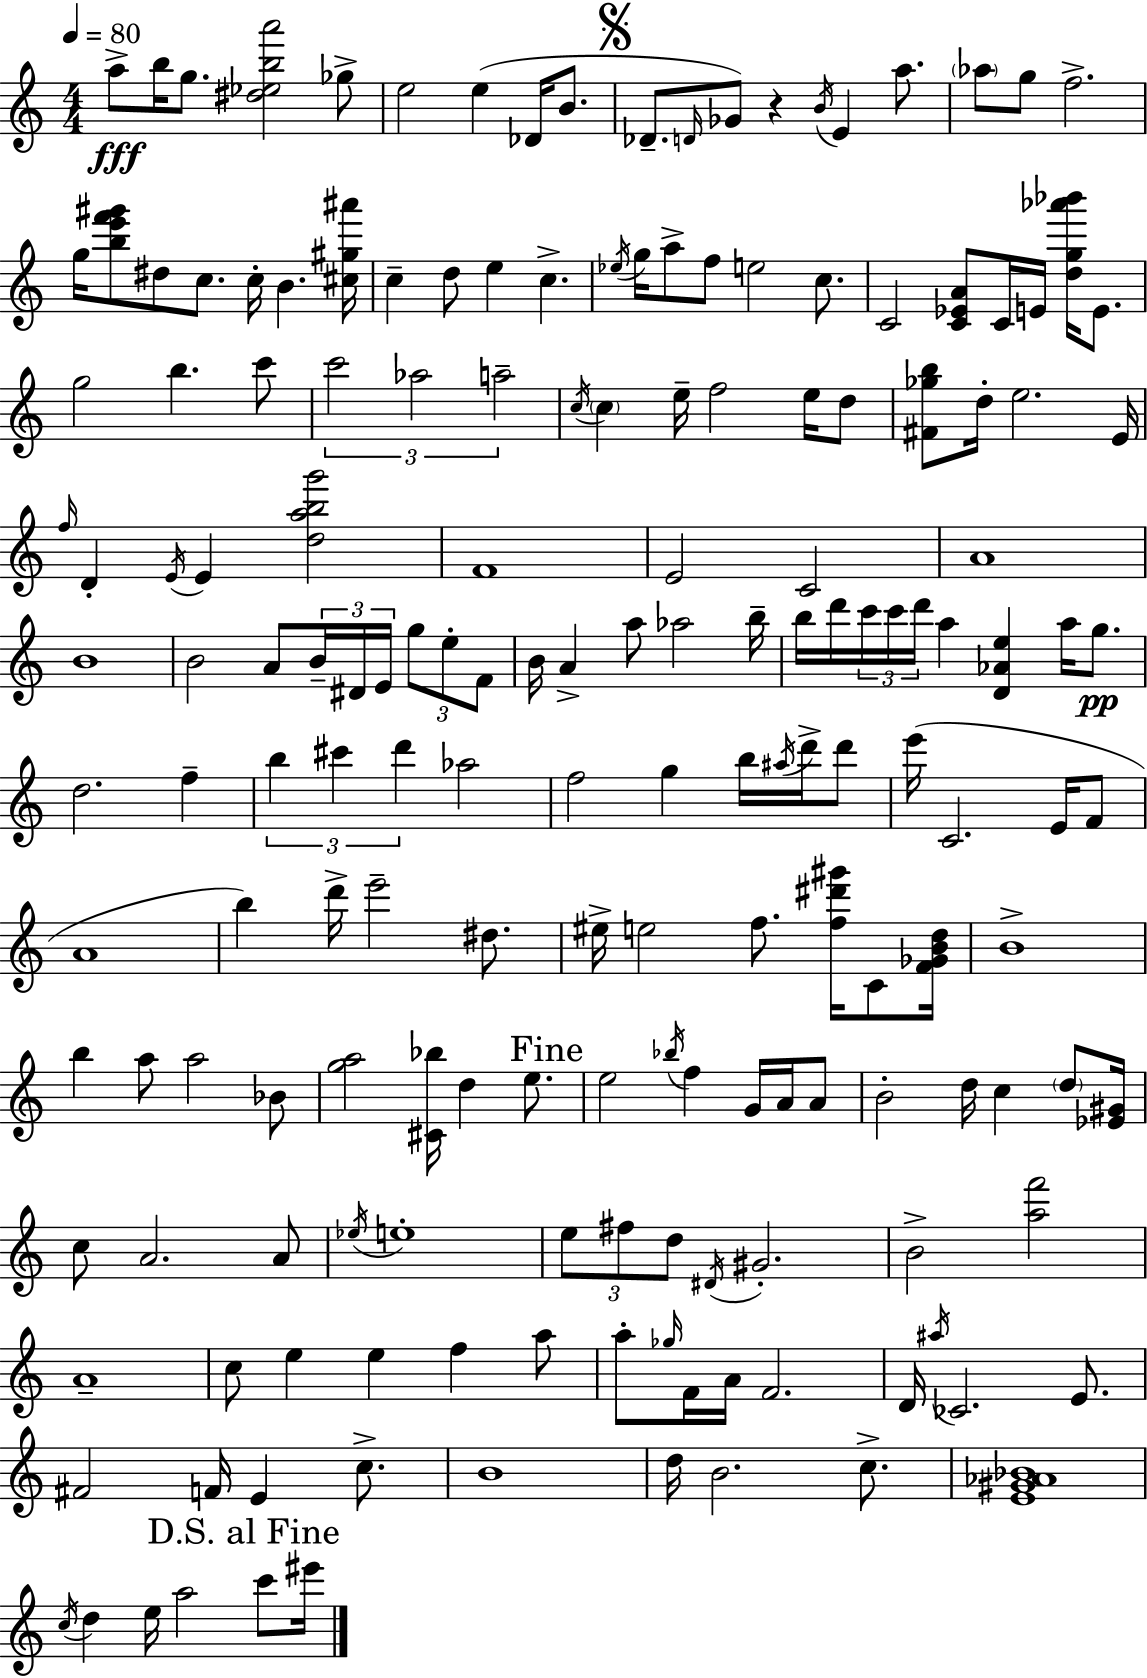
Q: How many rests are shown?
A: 1